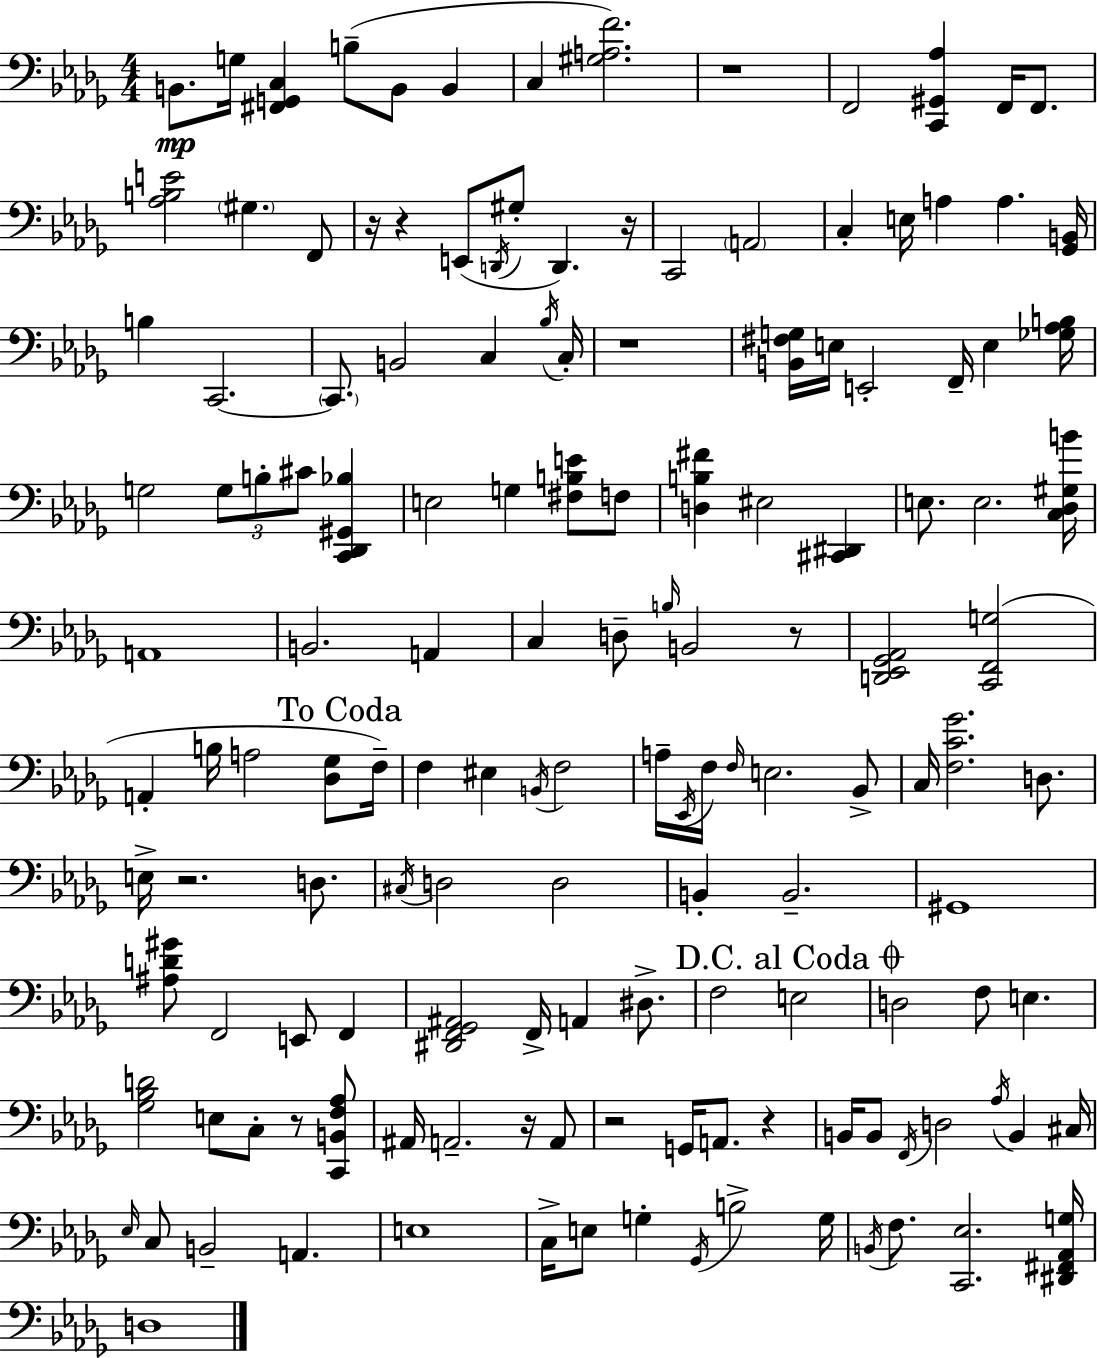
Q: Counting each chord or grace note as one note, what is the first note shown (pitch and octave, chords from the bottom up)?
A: B2